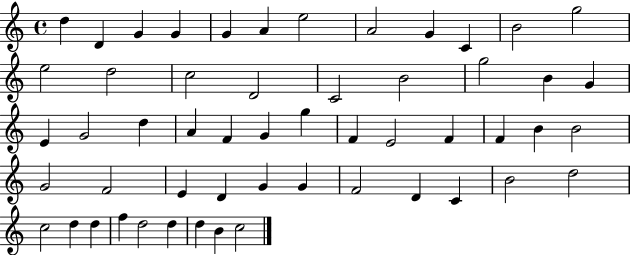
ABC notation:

X:1
T:
M:C
L:1/8
K:C
d2 D2 G2 G2 | G2 A2 e4 | A4 G2 C2 | B4 g4 |
e4 d4 | c4 D4 | C4 B4 | g4 B2 G2 |
E2 G4 d2 | A2 F2 G2 g2 | F2 E4 F2 | F2 B2 B4 |
G4 F4 | E2 D2 G2 G2 | F4 D2 C2 | B4 d4 |
c4 d2 d2 | f2 d4 d2 | d2 B2 c4 |]